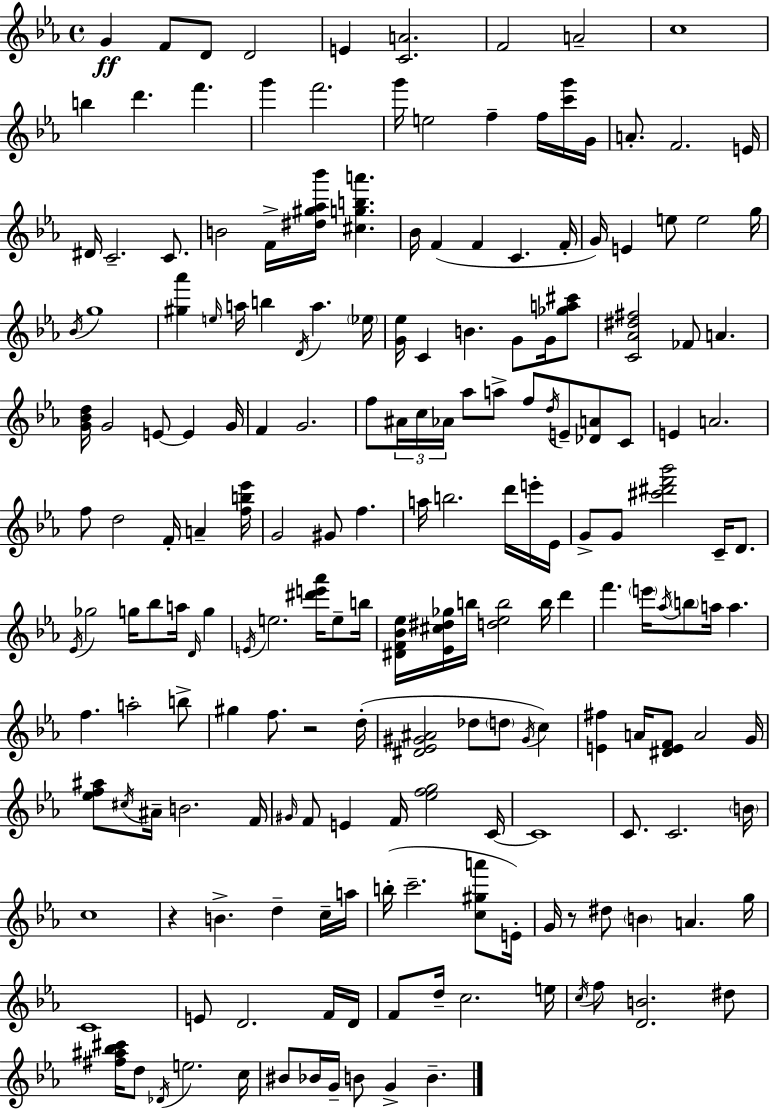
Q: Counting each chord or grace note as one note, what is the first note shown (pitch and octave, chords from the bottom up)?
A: G4